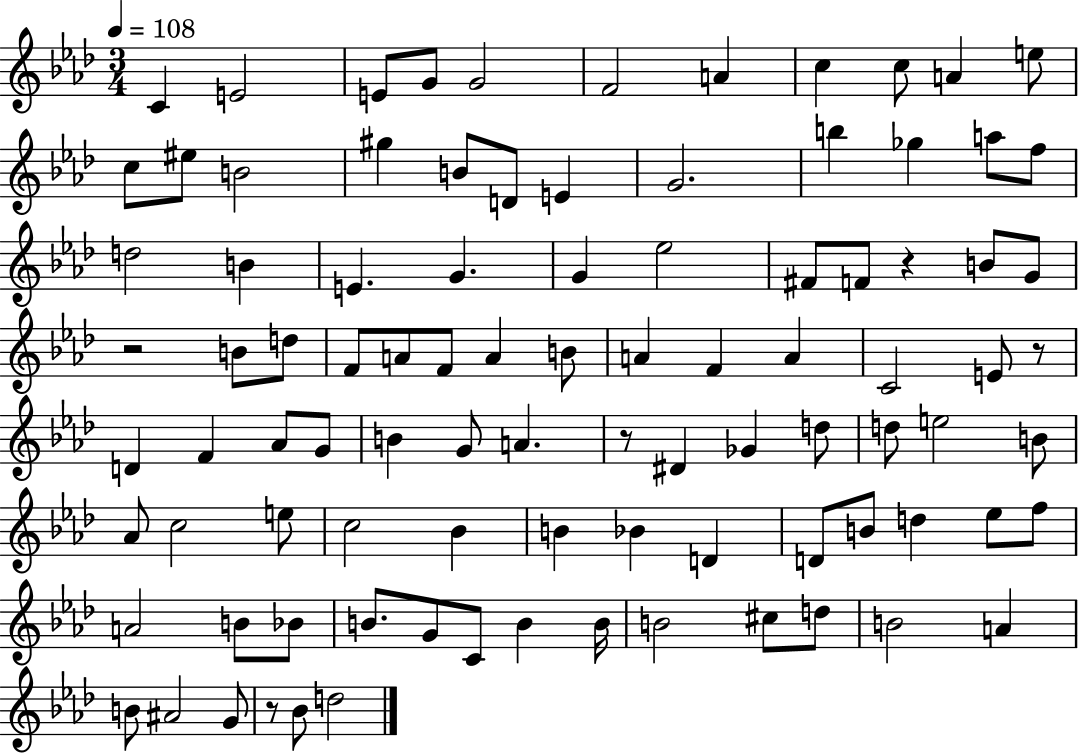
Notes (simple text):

C4/q E4/h E4/e G4/e G4/h F4/h A4/q C5/q C5/e A4/q E5/e C5/e E#5/e B4/h G#5/q B4/e D4/e E4/q G4/h. B5/q Gb5/q A5/e F5/e D5/h B4/q E4/q. G4/q. G4/q Eb5/h F#4/e F4/e R/q B4/e G4/e R/h B4/e D5/e F4/e A4/e F4/e A4/q B4/e A4/q F4/q A4/q C4/h E4/e R/e D4/q F4/q Ab4/e G4/e B4/q G4/e A4/q. R/e D#4/q Gb4/q D5/e D5/e E5/h B4/e Ab4/e C5/h E5/e C5/h Bb4/q B4/q Bb4/q D4/q D4/e B4/e D5/q Eb5/e F5/e A4/h B4/e Bb4/e B4/e. G4/e C4/e B4/q B4/s B4/h C#5/e D5/e B4/h A4/q B4/e A#4/h G4/e R/e Bb4/e D5/h